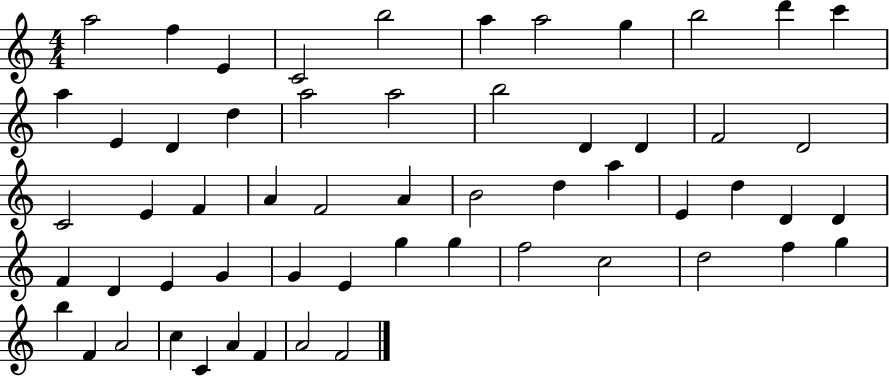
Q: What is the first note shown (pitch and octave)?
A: A5